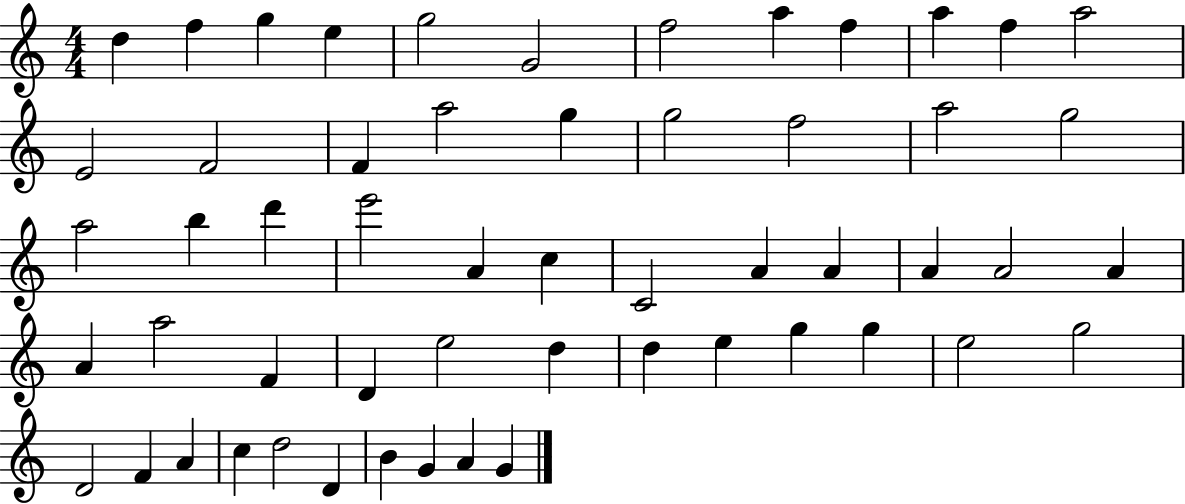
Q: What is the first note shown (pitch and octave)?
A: D5